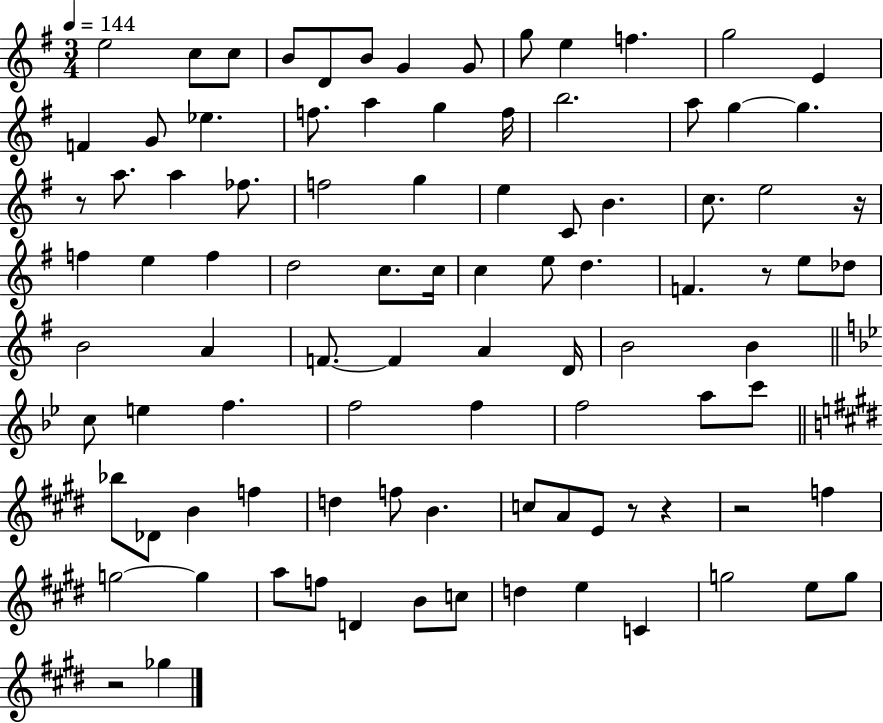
{
  \clef treble
  \numericTimeSignature
  \time 3/4
  \key g \major
  \tempo 4 = 144
  e''2 c''8 c''8 | b'8 d'8 b'8 g'4 g'8 | g''8 e''4 f''4. | g''2 e'4 | \break f'4 g'8 ees''4. | f''8. a''4 g''4 f''16 | b''2. | a''8 g''4~ g''4. | \break r8 a''8. a''4 fes''8. | f''2 g''4 | e''4 c'8 b'4. | c''8. e''2 r16 | \break f''4 e''4 f''4 | d''2 c''8. c''16 | c''4 e''8 d''4. | f'4. r8 e''8 des''8 | \break b'2 a'4 | f'8.~ f'4 a'4 d'16 | b'2 b'4 | \bar "||" \break \key g \minor c''8 e''4 f''4. | f''2 f''4 | f''2 a''8 c'''8 | \bar "||" \break \key e \major bes''8 des'8 b'4 f''4 | d''4 f''8 b'4. | c''8 a'8 e'8 r8 r4 | r2 f''4 | \break g''2~ g''4 | a''8 f''8 d'4 b'8 c''8 | d''4 e''4 c'4 | g''2 e''8 g''8 | \break r2 ges''4 | \bar "|."
}